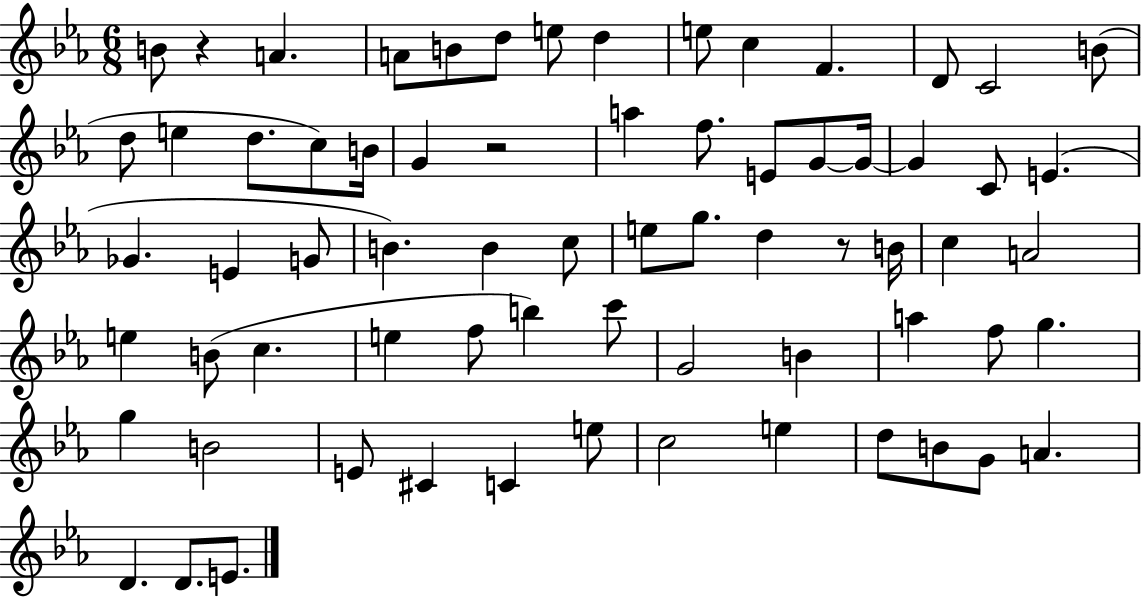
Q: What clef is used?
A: treble